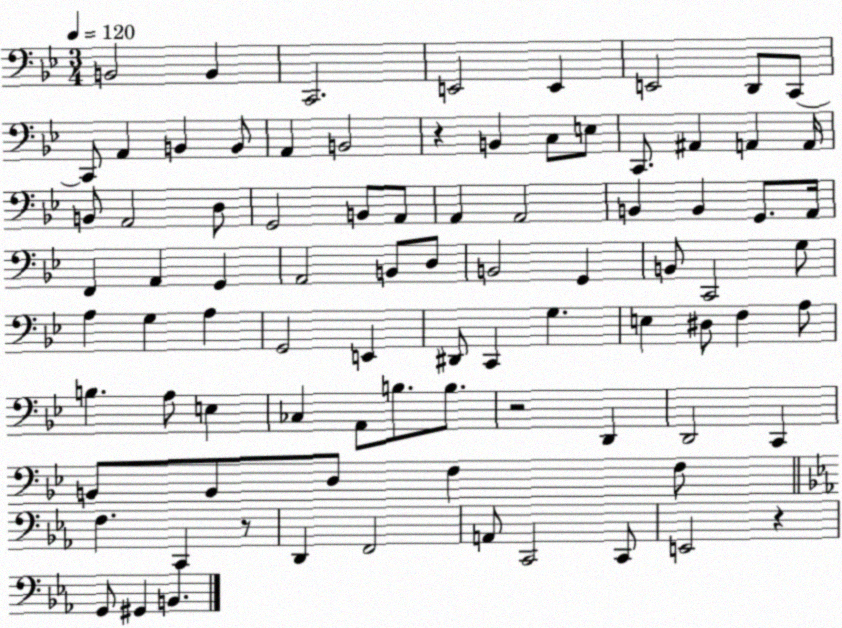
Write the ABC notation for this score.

X:1
T:
M:3/4
L:1/8
Q:1/4=120
K:Bb clef=bass
=B,,4 =B,,2 | C,,6 | =E,,4 =E,,2 | =E,,4 D,, C,,- |
C,, A,,2 =B,,2 =B,, | A,,2 =B,,4 | z2 =B,,2 C, =E, | C,,3/2 ^A,,2 =A,,2 =A,,/2 |
=B,, A,,4 D, | G,,4 =B,, A,, | A,,2 A,,4 | =B,,2 =B,,2 G,,3/2 A,,/2 |
F,,2 A,,2 G,,2 | A,,4 =B,, D, | =B,,4 G,,2 | =B,, C,,4 G, |
A,2 G,2 A,2 | G,,4 =E,,2 | ^D,, C,,2 G,3 | =E,2 ^D, F,2 A, |
=B,3 A, =E,2 | _C,2 A,, =B,3/2 =B,3/2 | z4 D,,2 | D,,4 C,,2 |
=B,, =B,, D, F,2 F, ||
K:Cm clef=bass
F,3 C,,2 z | D,,2 F,,4 | =A,, C,,4 C,, | =E,,4 z2 |
G,, ^G,,2 =B,,3 |]